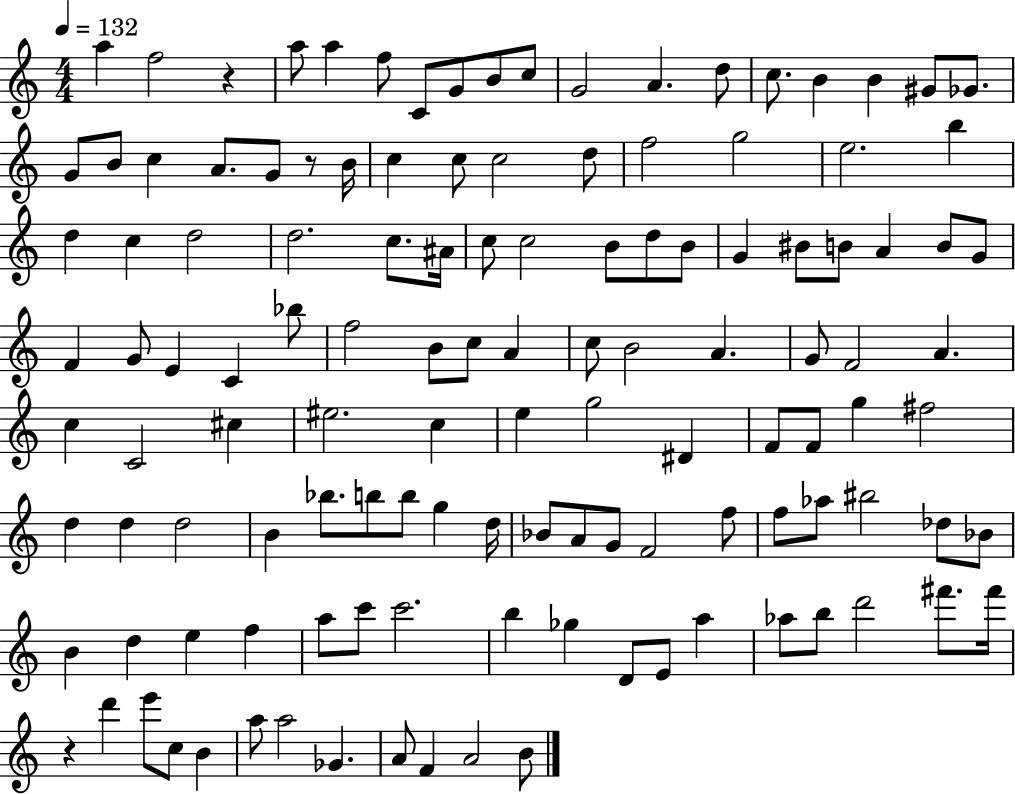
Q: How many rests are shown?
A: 3